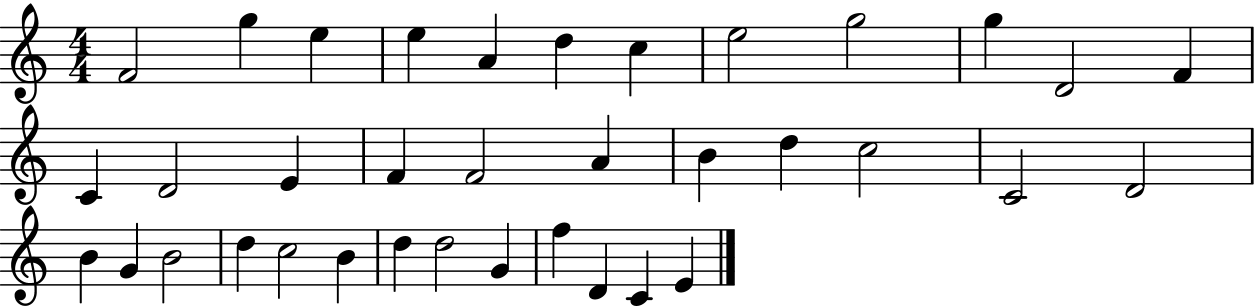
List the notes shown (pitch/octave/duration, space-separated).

F4/h G5/q E5/q E5/q A4/q D5/q C5/q E5/h G5/h G5/q D4/h F4/q C4/q D4/h E4/q F4/q F4/h A4/q B4/q D5/q C5/h C4/h D4/h B4/q G4/q B4/h D5/q C5/h B4/q D5/q D5/h G4/q F5/q D4/q C4/q E4/q